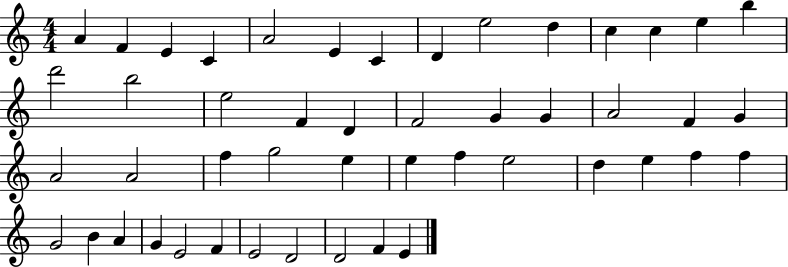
{
  \clef treble
  \numericTimeSignature
  \time 4/4
  \key c \major
  a'4 f'4 e'4 c'4 | a'2 e'4 c'4 | d'4 e''2 d''4 | c''4 c''4 e''4 b''4 | \break d'''2 b''2 | e''2 f'4 d'4 | f'2 g'4 g'4 | a'2 f'4 g'4 | \break a'2 a'2 | f''4 g''2 e''4 | e''4 f''4 e''2 | d''4 e''4 f''4 f''4 | \break g'2 b'4 a'4 | g'4 e'2 f'4 | e'2 d'2 | d'2 f'4 e'4 | \break \bar "|."
}